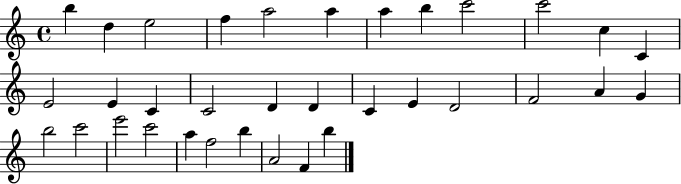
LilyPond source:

{
  \clef treble
  \time 4/4
  \defaultTimeSignature
  \key c \major
  b''4 d''4 e''2 | f''4 a''2 a''4 | a''4 b''4 c'''2 | c'''2 c''4 c'4 | \break e'2 e'4 c'4 | c'2 d'4 d'4 | c'4 e'4 d'2 | f'2 a'4 g'4 | \break b''2 c'''2 | e'''2 c'''2 | a''4 f''2 b''4 | a'2 f'4 b''4 | \break \bar "|."
}